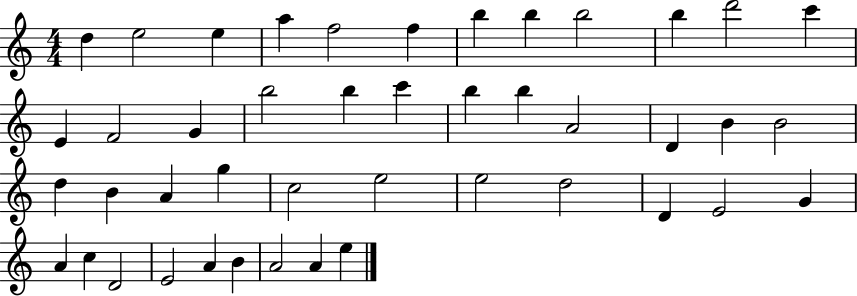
{
  \clef treble
  \numericTimeSignature
  \time 4/4
  \key c \major
  d''4 e''2 e''4 | a''4 f''2 f''4 | b''4 b''4 b''2 | b''4 d'''2 c'''4 | \break e'4 f'2 g'4 | b''2 b''4 c'''4 | b''4 b''4 a'2 | d'4 b'4 b'2 | \break d''4 b'4 a'4 g''4 | c''2 e''2 | e''2 d''2 | d'4 e'2 g'4 | \break a'4 c''4 d'2 | e'2 a'4 b'4 | a'2 a'4 e''4 | \bar "|."
}